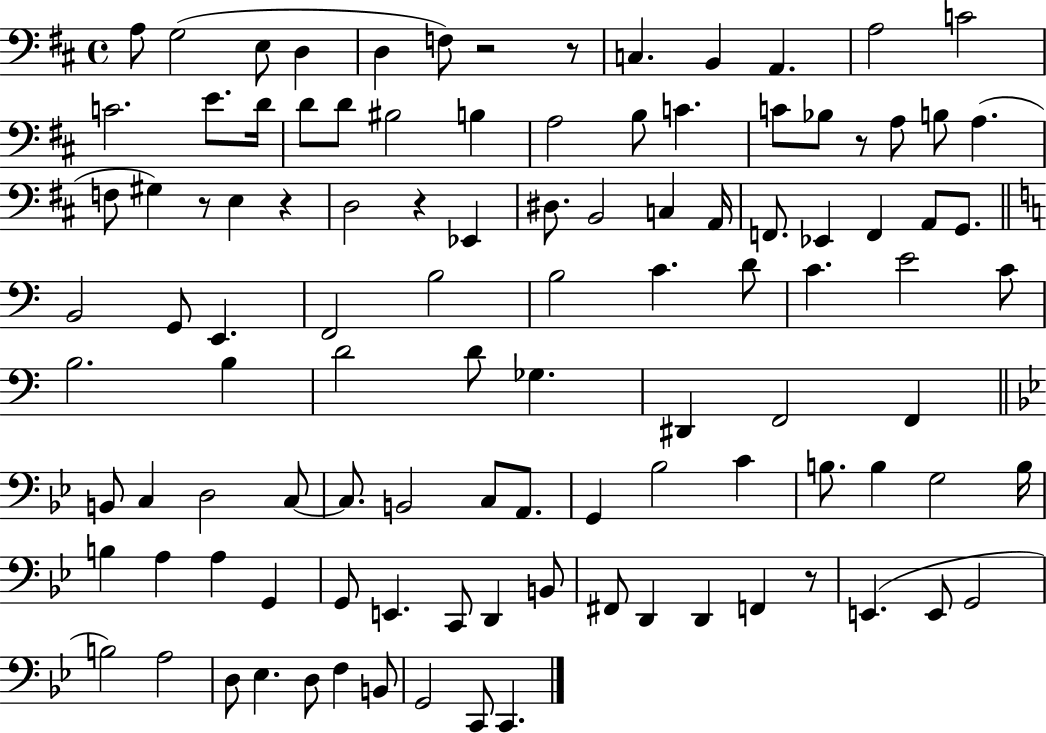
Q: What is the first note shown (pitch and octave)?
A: A3